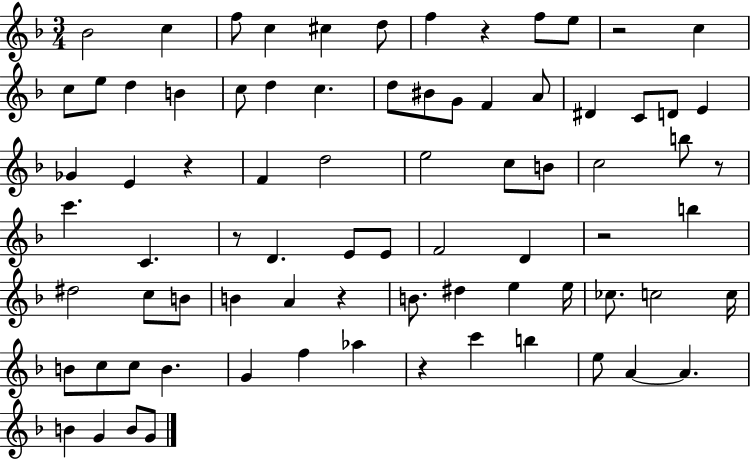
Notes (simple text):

Bb4/h C5/q F5/e C5/q C#5/q D5/e F5/q R/q F5/e E5/e R/h C5/q C5/e E5/e D5/q B4/q C5/e D5/q C5/q. D5/e B#4/e G4/e F4/q A4/e D#4/q C4/e D4/e E4/q Gb4/q E4/q R/q F4/q D5/h E5/h C5/e B4/e C5/h B5/e R/e C6/q. C4/q. R/e D4/q. E4/e E4/e F4/h D4/q R/h B5/q D#5/h C5/e B4/e B4/q A4/q R/q B4/e. D#5/q E5/q E5/s Cb5/e. C5/h C5/s B4/e C5/e C5/e B4/q. G4/q F5/q Ab5/q R/q C6/q B5/q E5/e A4/q A4/q. B4/q G4/q B4/e G4/e